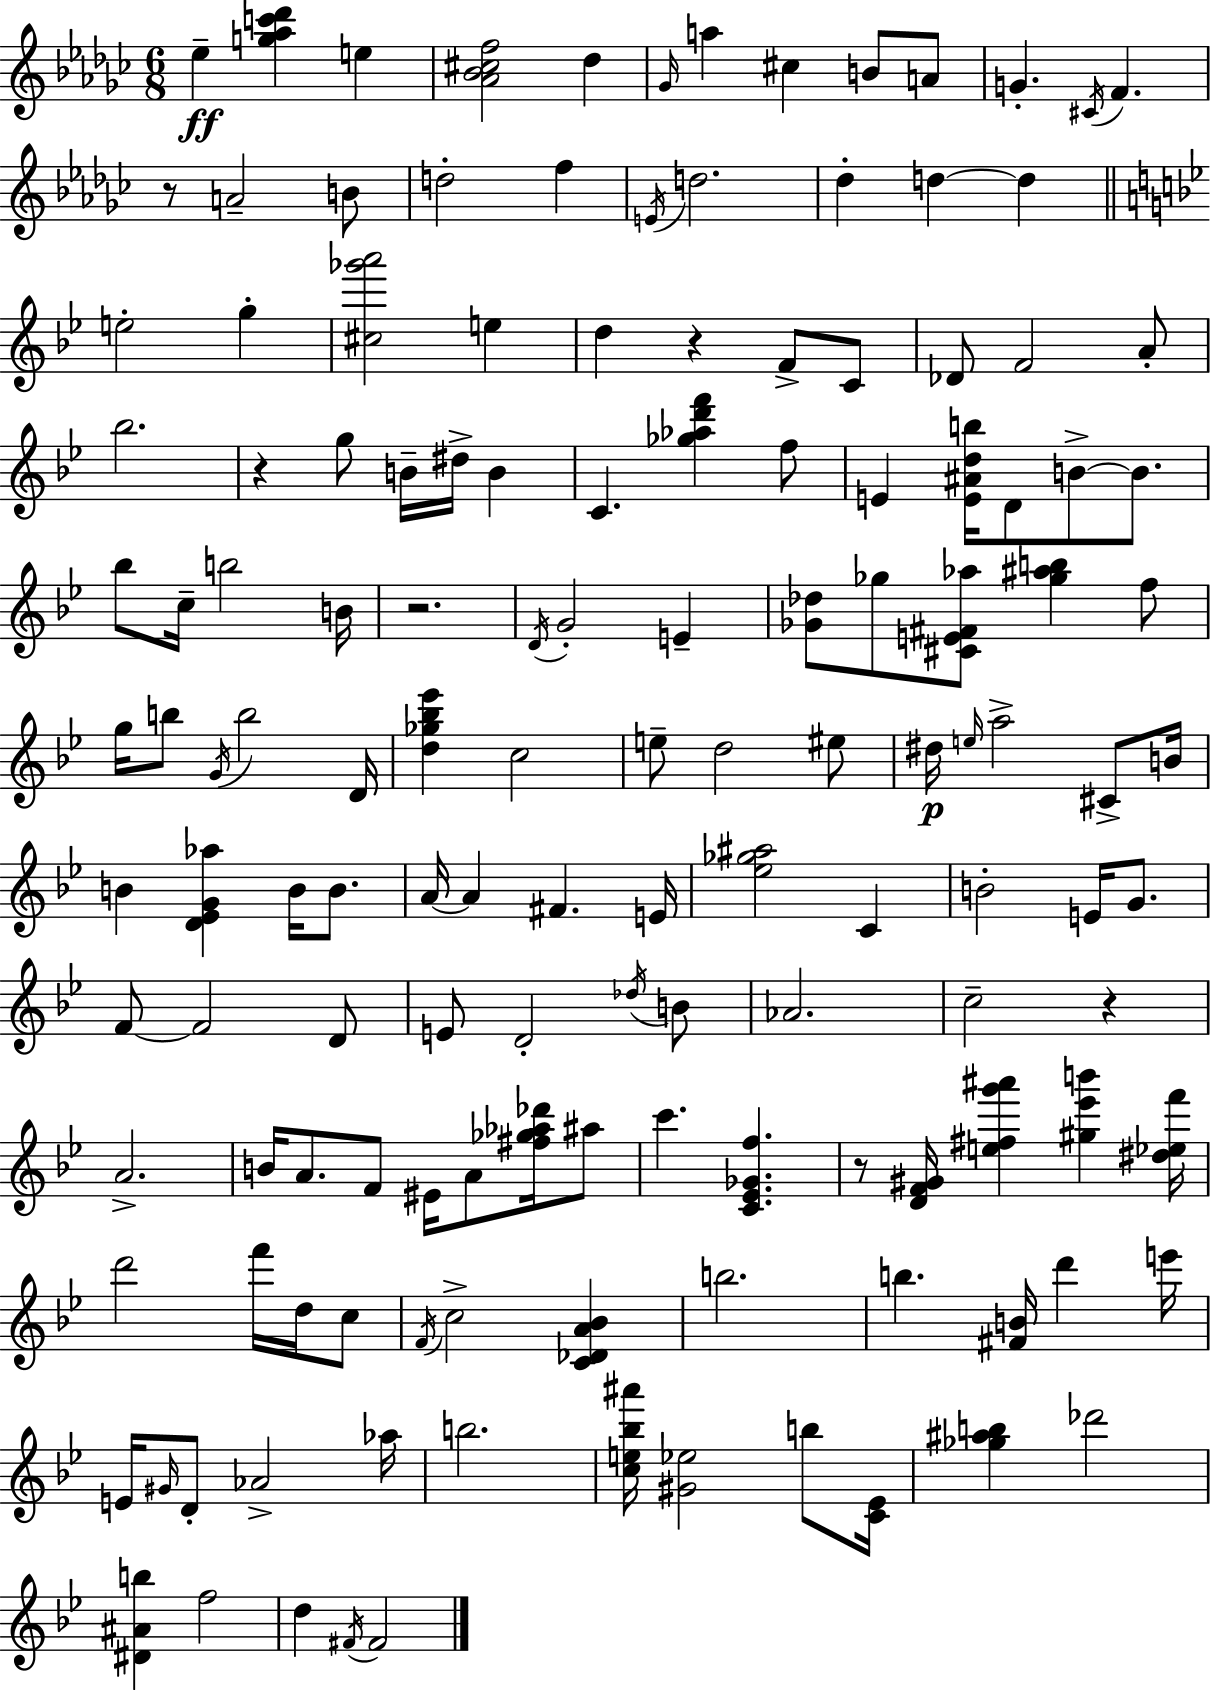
{
  \clef treble
  \numericTimeSignature
  \time 6/8
  \key ees \minor
  ees''4--\ff <g'' aes'' c''' des'''>4 e''4 | <aes' bes' cis'' f''>2 des''4 | \grace { ges'16 } a''4 cis''4 b'8 a'8 | g'4.-. \acciaccatura { cis'16 } f'4. | \break r8 a'2-- b'8 | d''2-. f''4 | \acciaccatura { e'16 } d''2. | des''4-. d''4~ d''4 | \break \bar "||" \break \key g \minor e''2-. g''4-. | <cis'' ges''' a'''>2 e''4 | d''4 r4 f'8-> c'8 | des'8 f'2 a'8-. | \break bes''2. | r4 g''8 b'16-- dis''16-> b'4 | c'4. <ges'' aes'' d''' f'''>4 f''8 | e'4 <e' ais' d'' b''>16 d'8 b'8->~ b'8. | \break bes''8 c''16-- b''2 b'16 | r2. | \acciaccatura { d'16 } g'2-. e'4-- | <ges' des''>8 ges''8 <cis' e' fis' aes''>8 <ges'' ais'' b''>4 f''8 | \break g''16 b''8 \acciaccatura { g'16 } b''2 d'16 | <d'' ges'' bes'' ees'''>4 c''2 | e''8-- d''2 eis''8 | dis''16\p \grace { e''16 } a''2-> cis'8-> b'16 | \break b'4 <d' ees' g' aes''>4 b'16 b'8. | a'16~ a'4 fis'4. e'16 | <ees'' ges'' ais''>2 c'4 | b'2-. e'16 g'8. | \break f'8~ f'2 d'8 | e'8 d'2-. \acciaccatura { des''16 } b'8 | aes'2. | c''2-- r4 | \break a'2.-> | b'16 a'8. f'8 eis'16 a'8 <fis'' ges'' aes'' des'''>16 ais''8 | c'''4. <c' ees' ges' f''>4. | r8 <d' f' gis'>16 <e'' fis'' g''' ais'''>4 <gis'' ees''' b'''>4 <dis'' ees'' f'''>16 | \break d'''2 f'''16 d''16 c''8 | \acciaccatura { f'16 } c''2-> <c' des' a' bes'>4 | b''2. | b''4. <fis' b'>16 d'''4 e'''16 | \break e'16 \grace { gis'16 } d'8-. aes'2-> aes''16 | b''2. | <c'' e'' bes'' ais'''>16 <gis' ees''>2 b''8 <c' ees'>16 | <ges'' ais'' b''>4 des'''2 | \break <dis' ais' b''>4 f''2 | d''4 \acciaccatura { fis'16 } fis'2 | \bar "|."
}